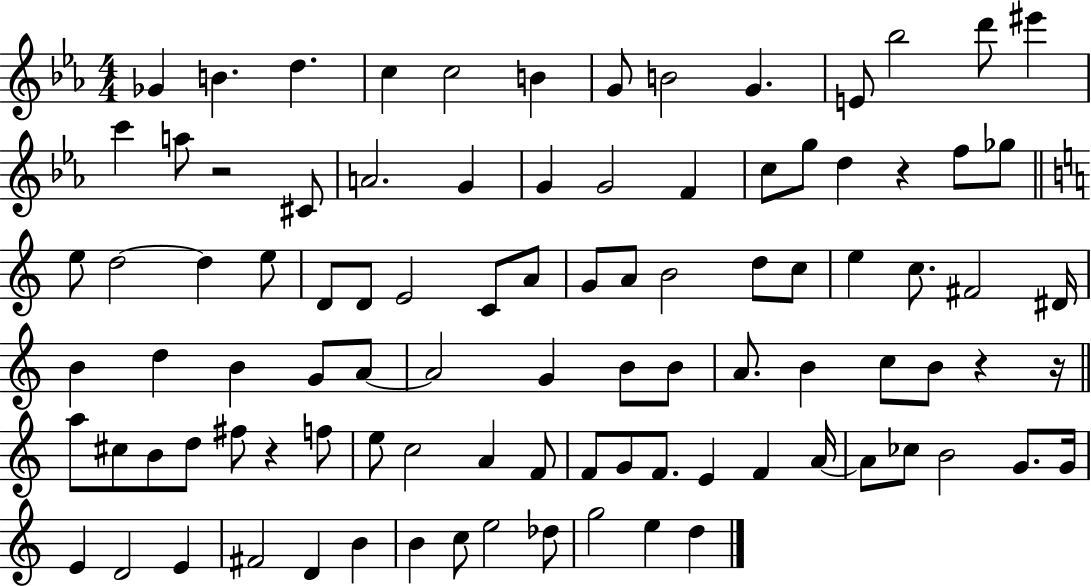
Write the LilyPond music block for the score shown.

{
  \clef treble
  \numericTimeSignature
  \time 4/4
  \key ees \major
  ges'4 b'4. d''4. | c''4 c''2 b'4 | g'8 b'2 g'4. | e'8 bes''2 d'''8 eis'''4 | \break c'''4 a''8 r2 cis'8 | a'2. g'4 | g'4 g'2 f'4 | c''8 g''8 d''4 r4 f''8 ges''8 | \break \bar "||" \break \key c \major e''8 d''2~ d''4 e''8 | d'8 d'8 e'2 c'8 a'8 | g'8 a'8 b'2 d''8 c''8 | e''4 c''8. fis'2 dis'16 | \break b'4 d''4 b'4 g'8 a'8~ | a'2 g'4 b'8 b'8 | a'8. b'4 c''8 b'8 r4 r16 | \bar "||" \break \key c \major a''8 cis''8 b'8 d''8 fis''8 r4 f''8 | e''8 c''2 a'4 f'8 | f'8 g'8 f'8. e'4 f'4 a'16~ | a'8 ces''8 b'2 g'8. g'16 | \break e'4 d'2 e'4 | fis'2 d'4 b'4 | b'4 c''8 e''2 des''8 | g''2 e''4 d''4 | \break \bar "|."
}